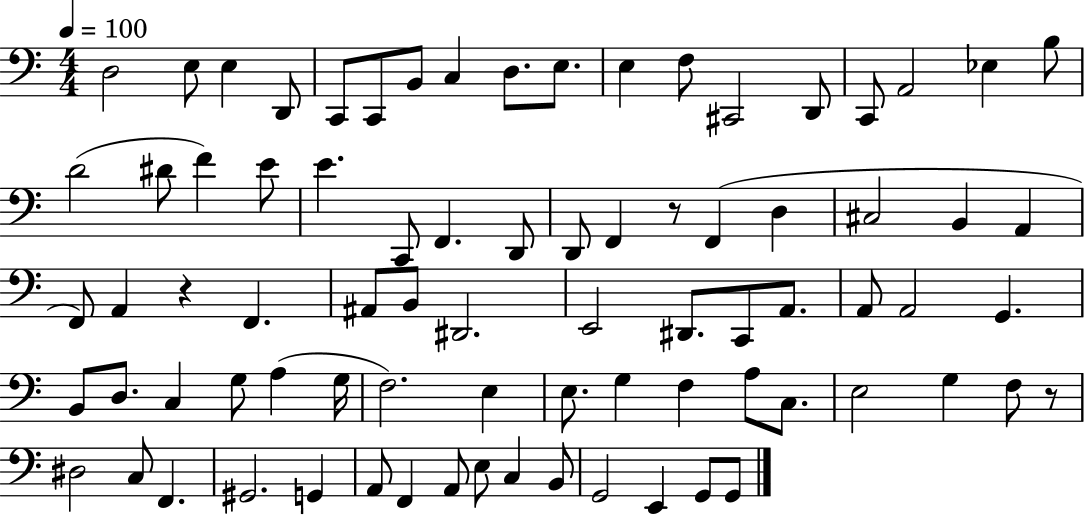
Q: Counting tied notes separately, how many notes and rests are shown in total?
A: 80